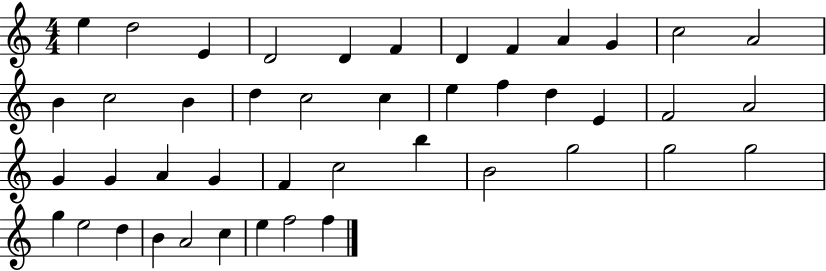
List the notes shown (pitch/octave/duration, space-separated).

E5/q D5/h E4/q D4/h D4/q F4/q D4/q F4/q A4/q G4/q C5/h A4/h B4/q C5/h B4/q D5/q C5/h C5/q E5/q F5/q D5/q E4/q F4/h A4/h G4/q G4/q A4/q G4/q F4/q C5/h B5/q B4/h G5/h G5/h G5/h G5/q E5/h D5/q B4/q A4/h C5/q E5/q F5/h F5/q